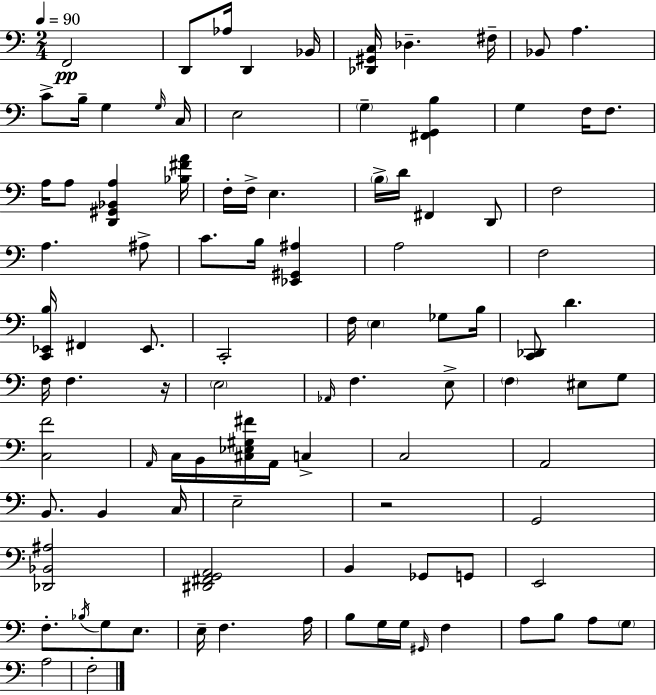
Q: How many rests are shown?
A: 2